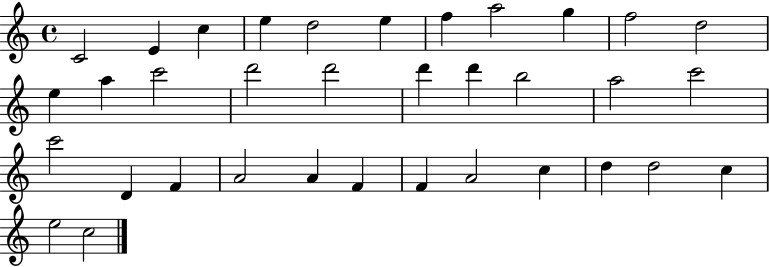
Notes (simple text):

C4/h E4/q C5/q E5/q D5/h E5/q F5/q A5/h G5/q F5/h D5/h E5/q A5/q C6/h D6/h D6/h D6/q D6/q B5/h A5/h C6/h C6/h D4/q F4/q A4/h A4/q F4/q F4/q A4/h C5/q D5/q D5/h C5/q E5/h C5/h